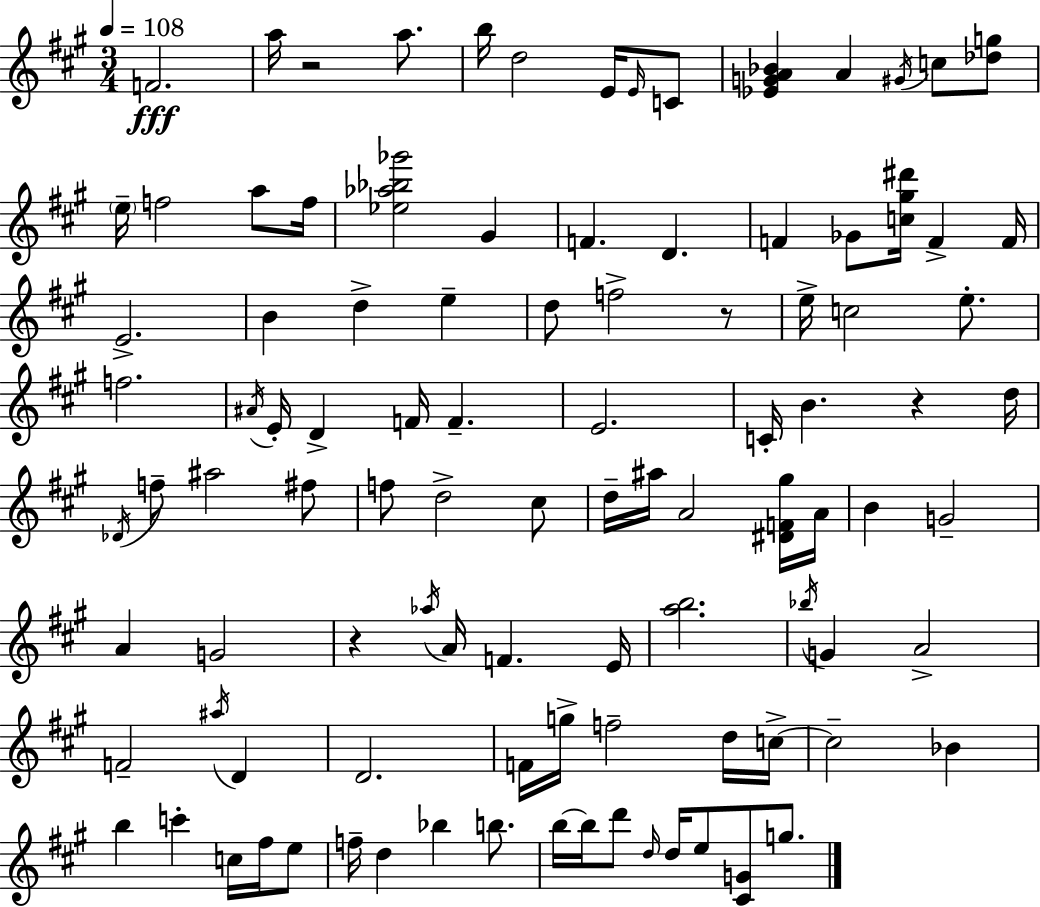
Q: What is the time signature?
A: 3/4